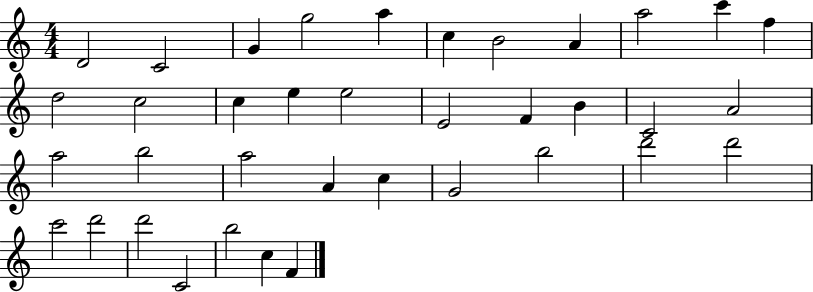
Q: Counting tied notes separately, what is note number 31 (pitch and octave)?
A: C6